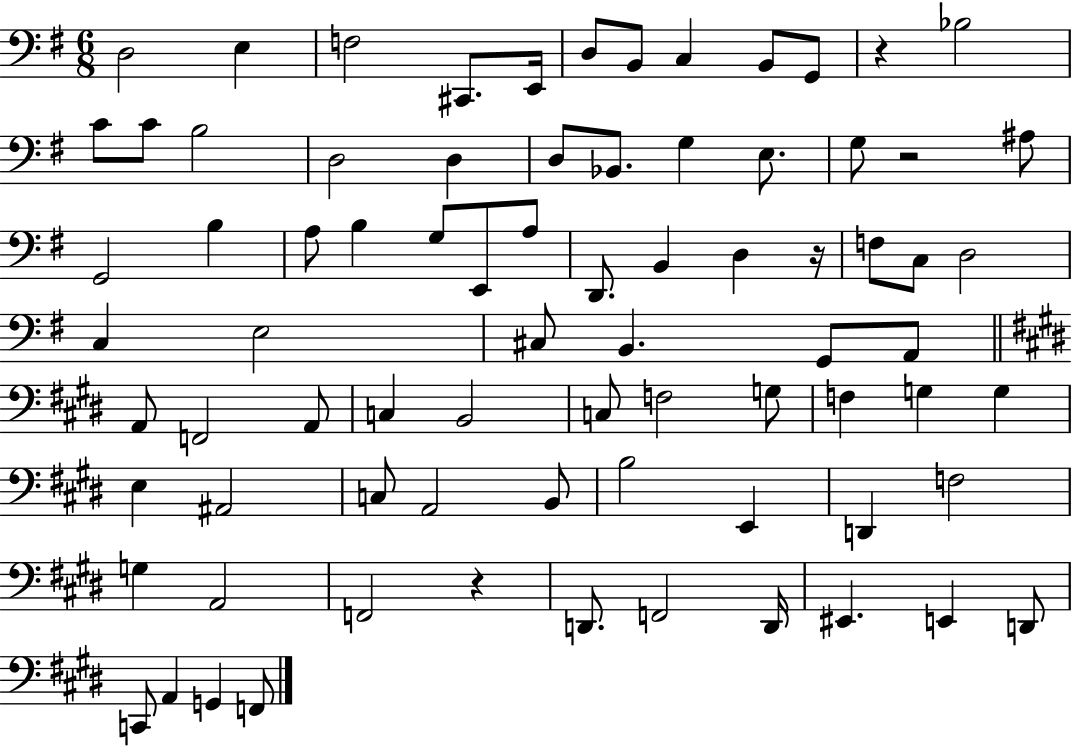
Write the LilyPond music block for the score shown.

{
  \clef bass
  \numericTimeSignature
  \time 6/8
  \key g \major
  d2 e4 | f2 cis,8. e,16 | d8 b,8 c4 b,8 g,8 | r4 bes2 | \break c'8 c'8 b2 | d2 d4 | d8 bes,8. g4 e8. | g8 r2 ais8 | \break g,2 b4 | a8 b4 g8 e,8 a8 | d,8. b,4 d4 r16 | f8 c8 d2 | \break c4 e2 | cis8 b,4. g,8 a,8 | \bar "||" \break \key e \major a,8 f,2 a,8 | c4 b,2 | c8 f2 g8 | f4 g4 g4 | \break e4 ais,2 | c8 a,2 b,8 | b2 e,4 | d,4 f2 | \break g4 a,2 | f,2 r4 | d,8. f,2 d,16 | eis,4. e,4 d,8 | \break c,8 a,4 g,4 f,8 | \bar "|."
}